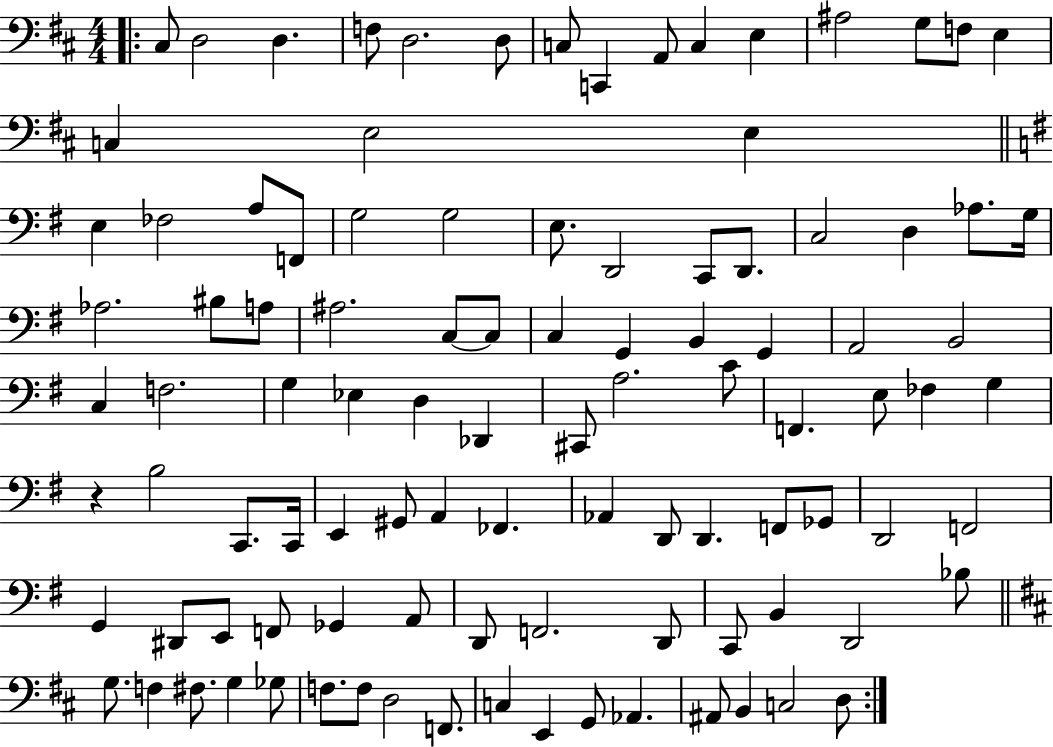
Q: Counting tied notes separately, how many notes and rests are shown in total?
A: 102